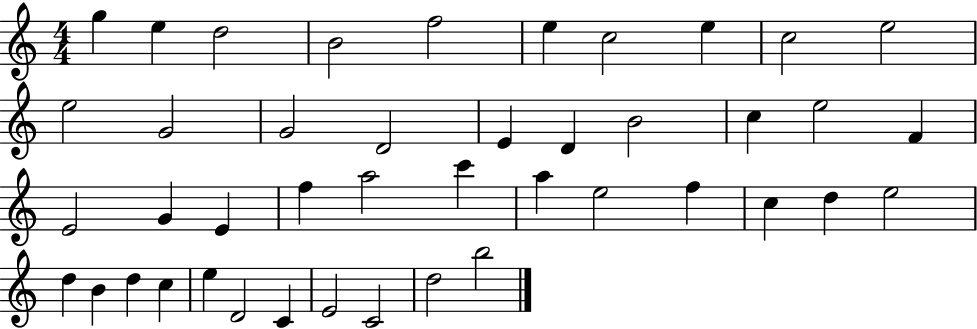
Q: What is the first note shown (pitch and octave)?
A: G5